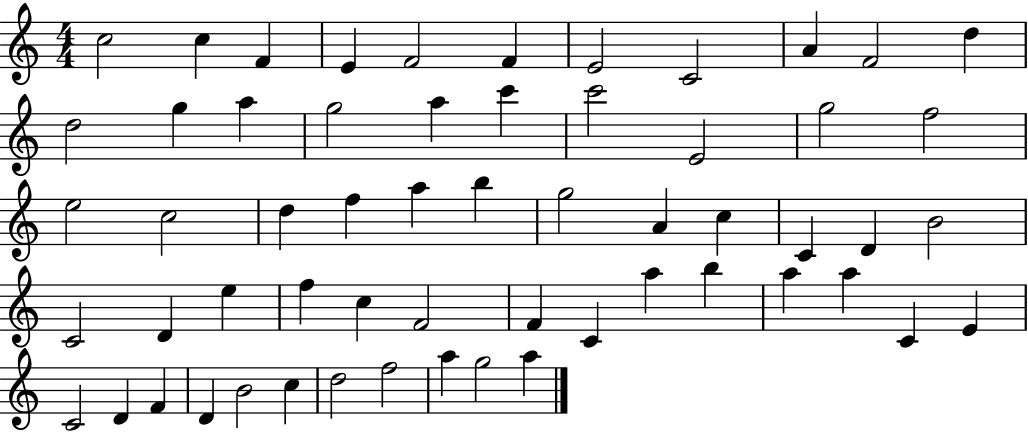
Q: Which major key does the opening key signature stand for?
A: C major